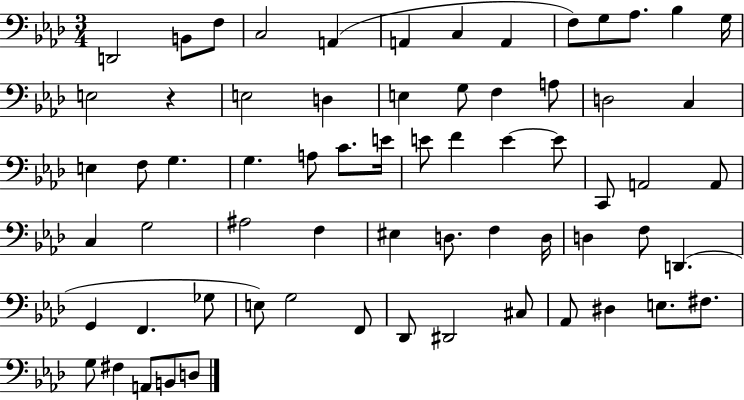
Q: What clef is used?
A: bass